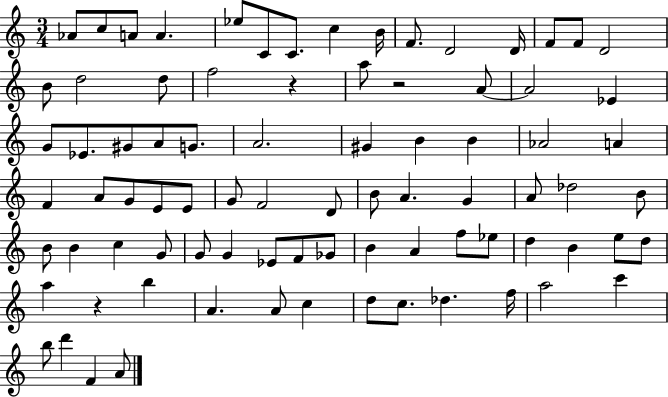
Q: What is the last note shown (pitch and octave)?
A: A4